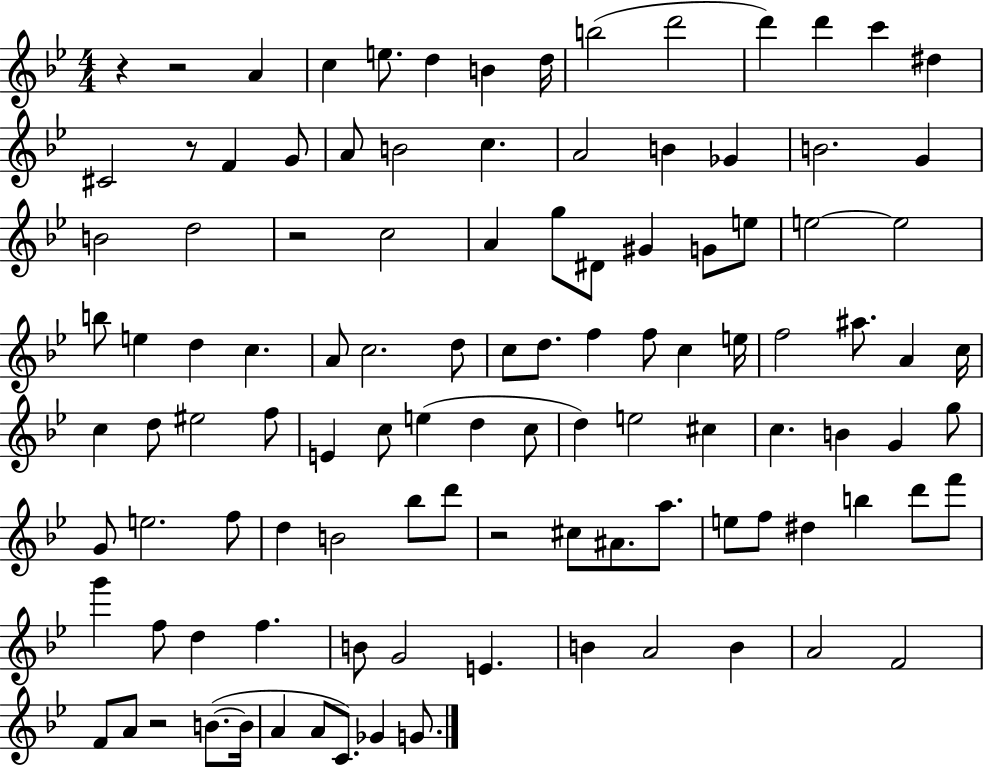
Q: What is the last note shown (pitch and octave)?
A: G4